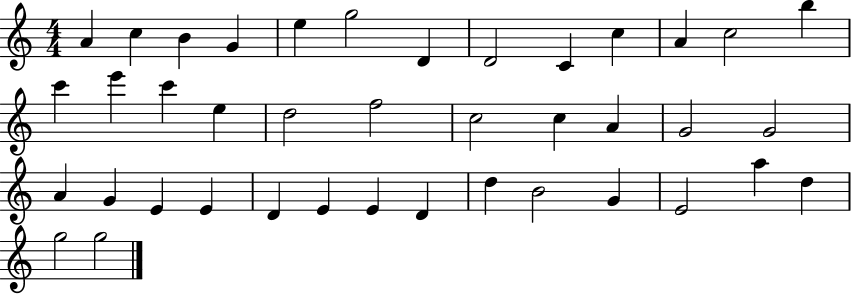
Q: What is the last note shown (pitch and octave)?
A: G5